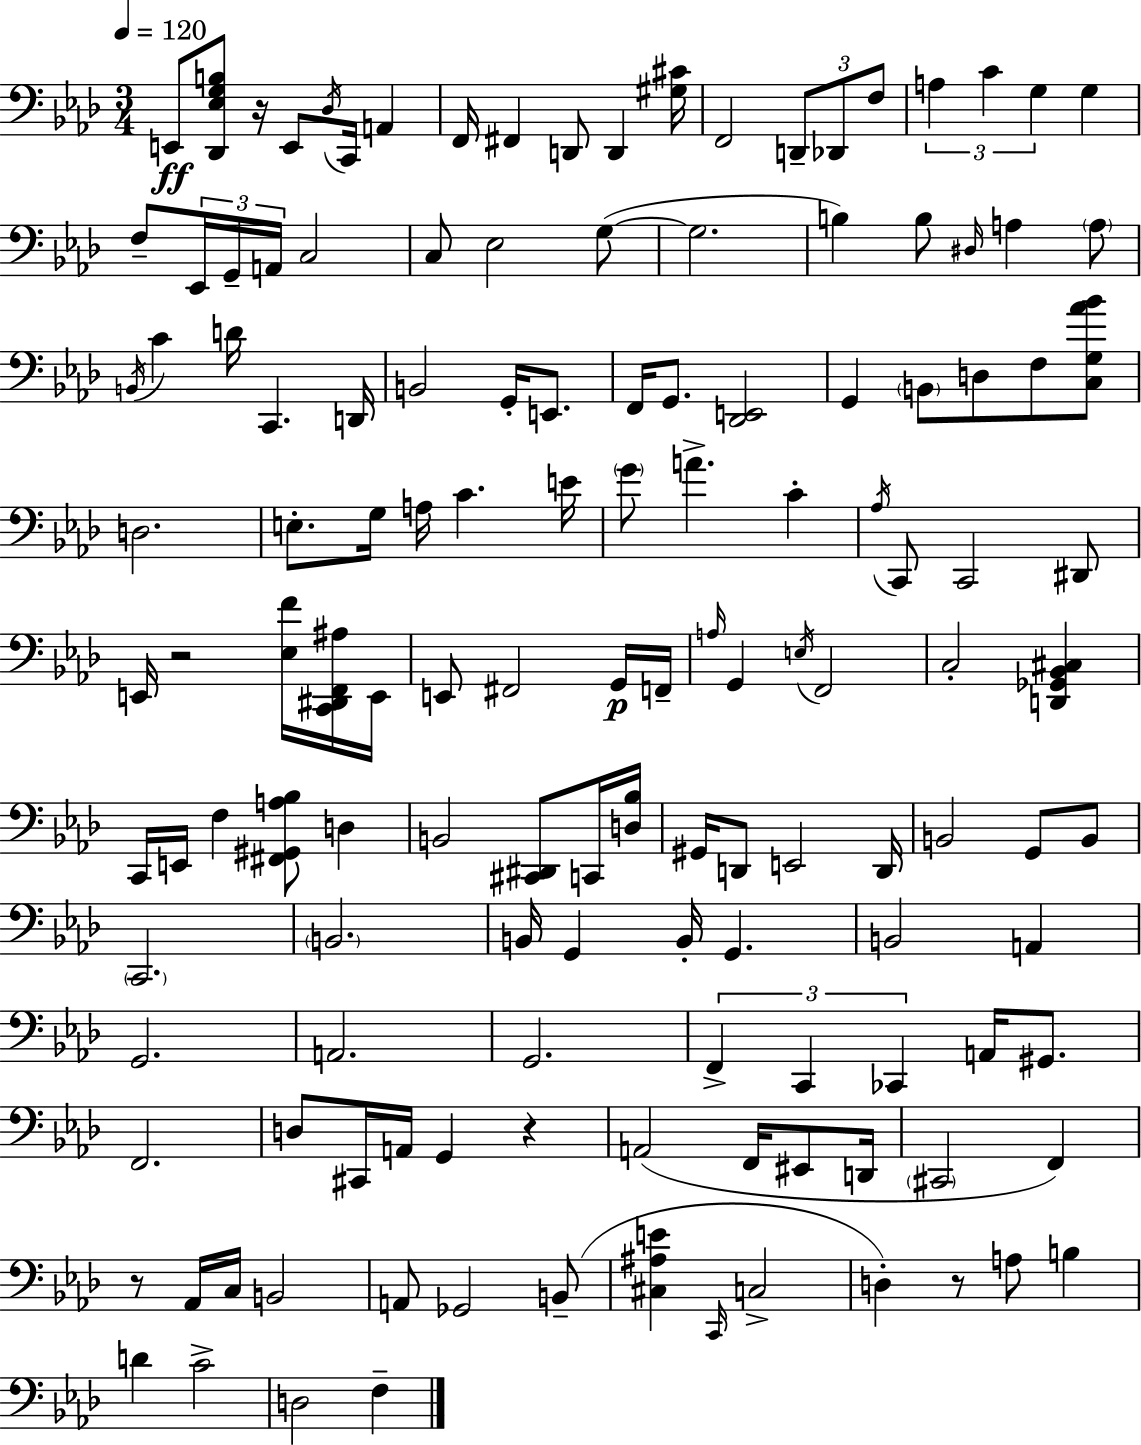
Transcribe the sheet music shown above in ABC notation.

X:1
T:
M:3/4
L:1/8
Q:1/4=120
K:Ab clef=bass
!ff!=E,, [D,,_E,G,=B,] z/2 =E,, {/D,/2} C,,/2 =A,,2 | F,,/2 ^F,,2 =D,, =D,,2 [^G,^C]/2 | F,,4 (3!tenuto!=D,, _D,, F, | (3=A,2 C2 G,2 G,2 |
!tenuto!F, (3E,,/2 !tenuto!G,,/2 =A,,/2 C,4 | C, E,4 (G,- | G,6 | =B,2) =B, {^D,/2} =A,2 =A, |
{/=B,,/2} C2 =D/2 C,,3 =D,,/2 | =B,,4 .G,,/2 =E,,3/2 | F,,/2 G,,3/2 [D,,=E,,]4 | G,,2 =B,, =D, F, [C,G,A_B] |
=D,6 | .=E,3/2 G,/2 =A,/2 C3 =E/2 | G !accent!=A3 .C2 | {/A,/2} C,, C,,4 ^D,, |
=E,,/2 z4 [_E,F]/2 [C,,^D,,F,,^A,]/2 =E,,/2 | =E,, ^F,,4 !p!G,,/2 !tenuto!=F,,/2 | {=A,/2} G,,2 {/=E,/2} F,,4 | .C,4 [=D,,_G,,B,,^C,]2 |
C,,/2 =E,,/2 F,2 [^F,,^G,,=A,B,] =D,2 | =B,,4 [^C,,^D,,] =C,,/2 [=D,_B,]/2 | ^G,,/2 =D,, =E,,4 =D,,/2 | =B,,4 G,, =B,, |
C,,6 | =B,,6 | =B,,/2 G,,2 .=B,,/2 G,,3 | =B,,4 =A,,2 |
G,,6 | =A,,6 | G,,6 | (3!accent!F,,2 C,,2 _C,,2 =A,,/2 ^G,,3/2 |
F,,6 | =D, ^C,,/2 =A,,/2 G,,2 z2 | (=A,,4 F,,/2 ^E,, =D,,/2 | ^C,,4 F,,2) |
z A,,/2 C,/2 =B,,4 | =A,, _G,,4 (!tenuto!=B,, | [^C,^A,=E]2 {=C,,/2} !accent!=C,4 | .=D,2) z =A, =B,2 |
=D2 !accent!C4 | =D,4 !tenuto!F,2 |]